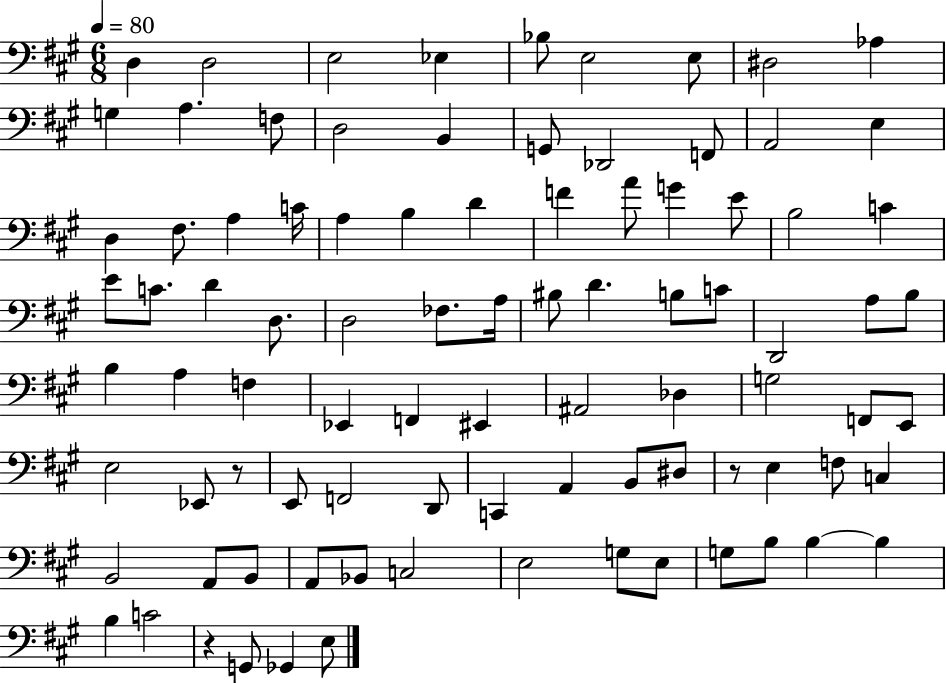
{
  \clef bass
  \numericTimeSignature
  \time 6/8
  \key a \major
  \tempo 4 = 80
  d4 d2 | e2 ees4 | bes8 e2 e8 | dis2 aes4 | \break g4 a4. f8 | d2 b,4 | g,8 des,2 f,8 | a,2 e4 | \break d4 fis8. a4 c'16 | a4 b4 d'4 | f'4 a'8 g'4 e'8 | b2 c'4 | \break e'8 c'8. d'4 d8. | d2 fes8. a16 | bis8 d'4. b8 c'8 | d,2 a8 b8 | \break b4 a4 f4 | ees,4 f,4 eis,4 | ais,2 des4 | g2 f,8 e,8 | \break e2 ees,8 r8 | e,8 f,2 d,8 | c,4 a,4 b,8 dis8 | r8 e4 f8 c4 | \break b,2 a,8 b,8 | a,8 bes,8 c2 | e2 g8 e8 | g8 b8 b4~ b4 | \break b4 c'2 | r4 g,8 ges,4 e8 | \bar "|."
}